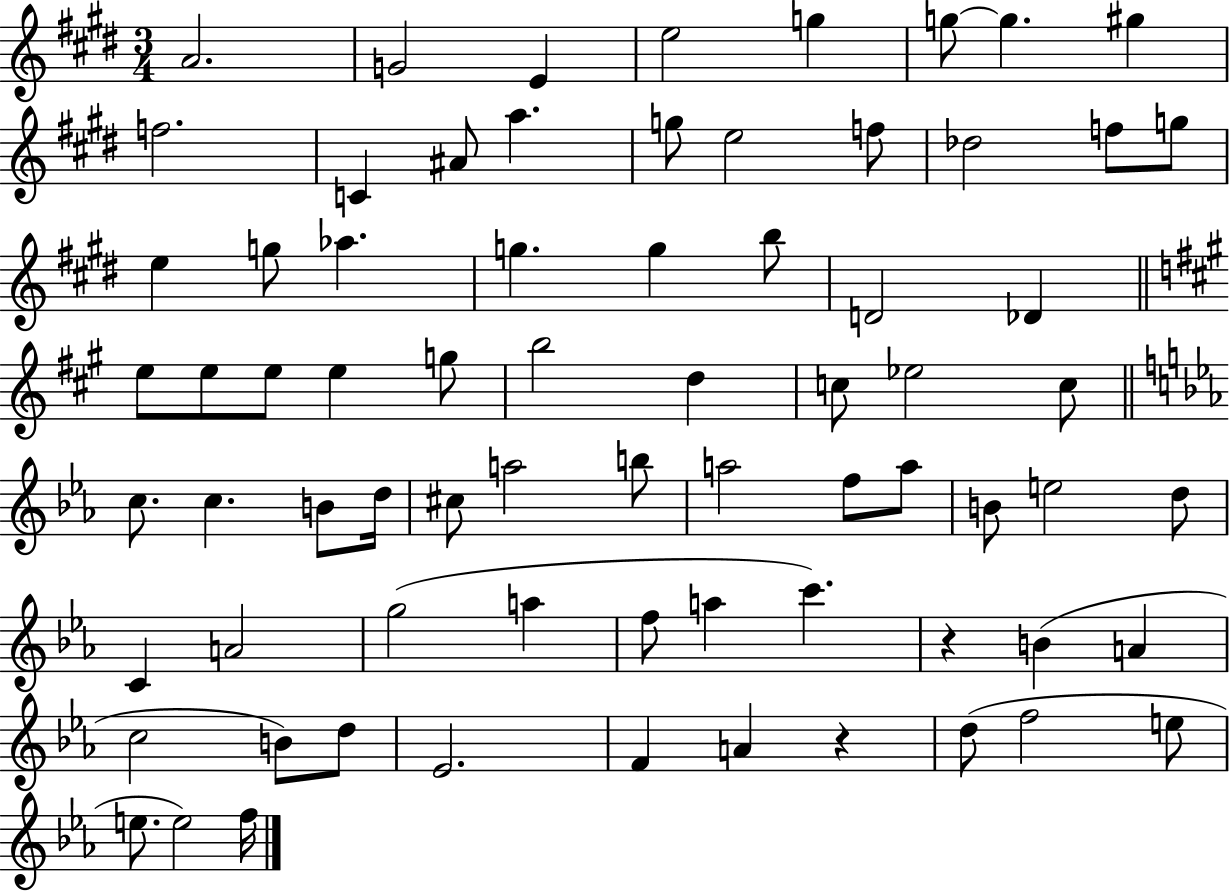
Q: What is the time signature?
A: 3/4